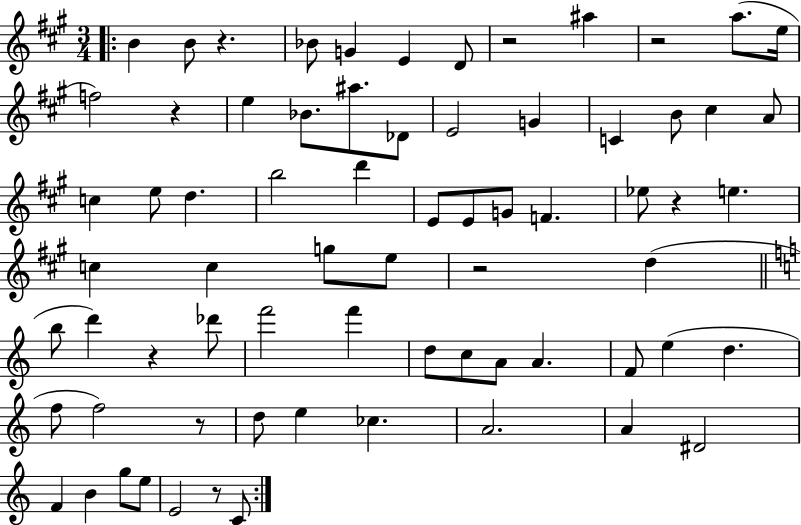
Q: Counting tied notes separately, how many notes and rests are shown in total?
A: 71